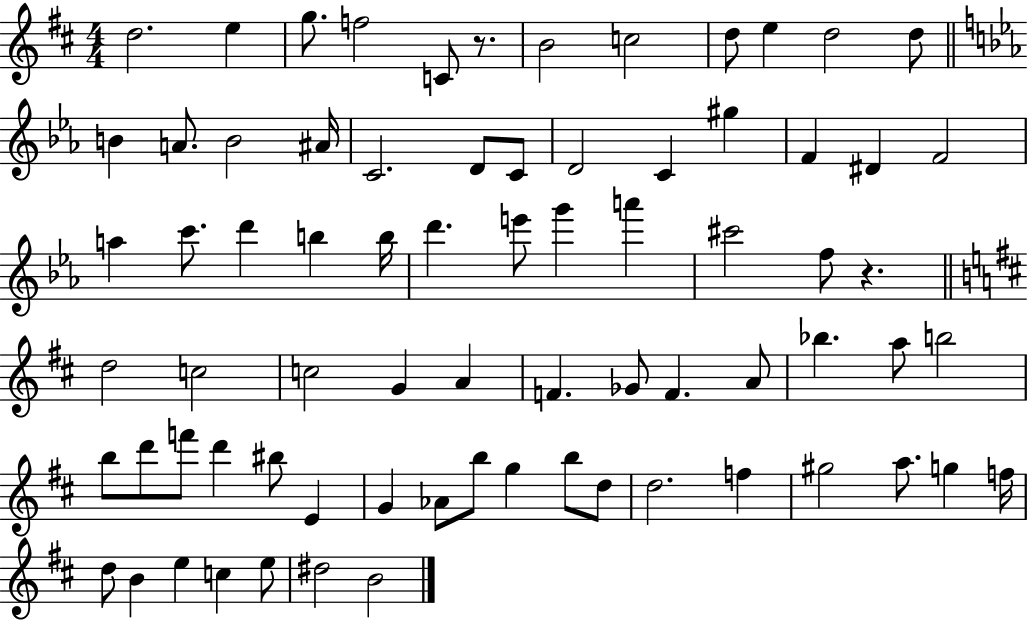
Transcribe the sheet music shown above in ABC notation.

X:1
T:
M:4/4
L:1/8
K:D
d6 e2 | g3/2 =f4 =C z3/2 | B4 =c4 | d e2 d4 d ||
K:Eb
=B2 =A3/2 =B4 ^A/2 | C6 D C | D4 C2 ^g2 | F2 ^D2 F4 |
=a2 c'3/2 d'2 =b2 =b/2 | d'3 =e' g'2 =a'2 | ^c'4 f z3 ||
K:D
d4 =c4 | =c4 G2 A2 | =F3 _G =F3 A | _b3 a =b4 |
b d' =f' d'2 ^b E2 | G2 _A b g2 b d | d6 =f2 | ^g4 a3/2 =g2 =f/2 |
d B2 e2 =c2 e | ^d4 B4 |]